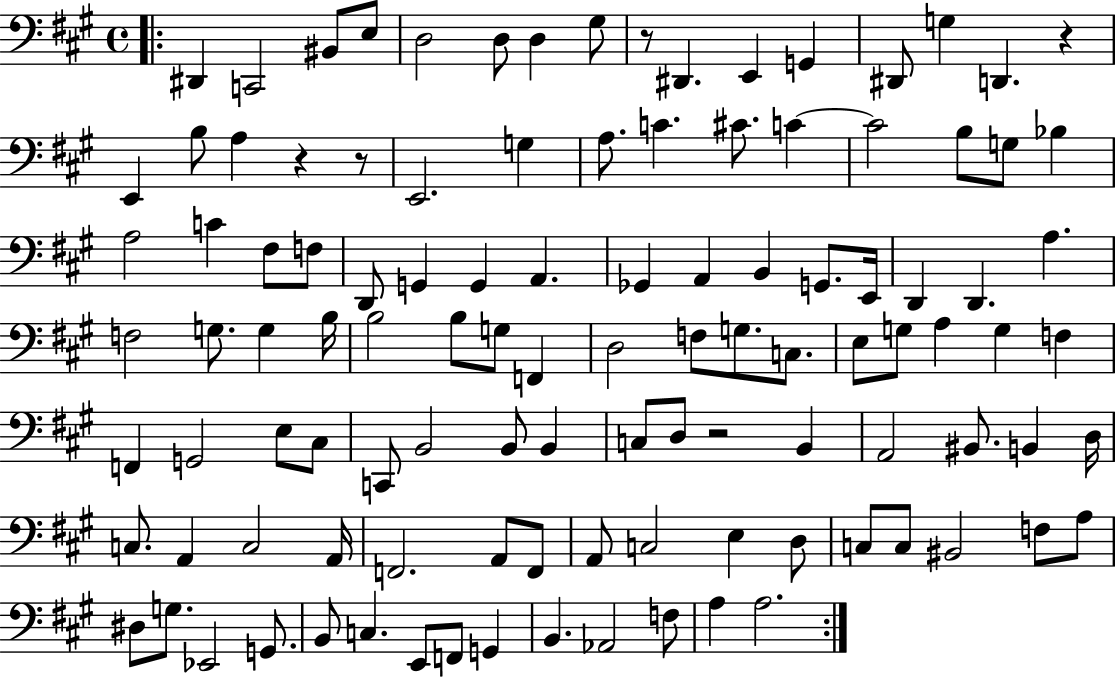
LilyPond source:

{
  \clef bass
  \time 4/4
  \defaultTimeSignature
  \key a \major
  \repeat volta 2 { \bar ".|:" dis,4 c,2 bis,8 e8 | d2 d8 d4 gis8 | r8 dis,4. e,4 g,4 | dis,8 g4 d,4. r4 | \break e,4 b8 a4 r4 r8 | e,2. g4 | a8. c'4. cis'8. c'4~ | c'2 b8 g8 bes4 | \break a2 c'4 fis8 f8 | d,8 g,4 g,4 a,4. | ges,4 a,4 b,4 g,8. e,16 | d,4 d,4. a4. | \break f2 g8. g4 b16 | b2 b8 g8 f,4 | d2 f8 g8. c8. | e8 g8 a4 g4 f4 | \break f,4 g,2 e8 cis8 | c,8 b,2 b,8 b,4 | c8 d8 r2 b,4 | a,2 bis,8. b,4 d16 | \break c8. a,4 c2 a,16 | f,2. a,8 f,8 | a,8 c2 e4 d8 | c8 c8 bis,2 f8 a8 | \break dis8 g8. ees,2 g,8. | b,8 c4. e,8 f,8 g,4 | b,4. aes,2 f8 | a4 a2. | \break }
}